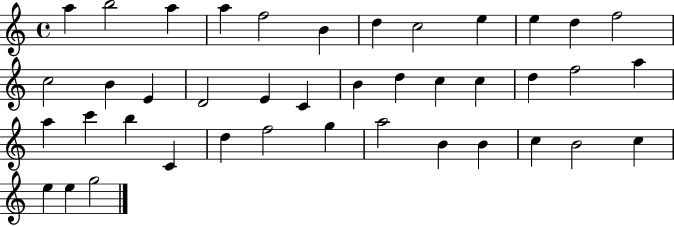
{
  \clef treble
  \time 4/4
  \defaultTimeSignature
  \key c \major
  a''4 b''2 a''4 | a''4 f''2 b'4 | d''4 c''2 e''4 | e''4 d''4 f''2 | \break c''2 b'4 e'4 | d'2 e'4 c'4 | b'4 d''4 c''4 c''4 | d''4 f''2 a''4 | \break a''4 c'''4 b''4 c'4 | d''4 f''2 g''4 | a''2 b'4 b'4 | c''4 b'2 c''4 | \break e''4 e''4 g''2 | \bar "|."
}